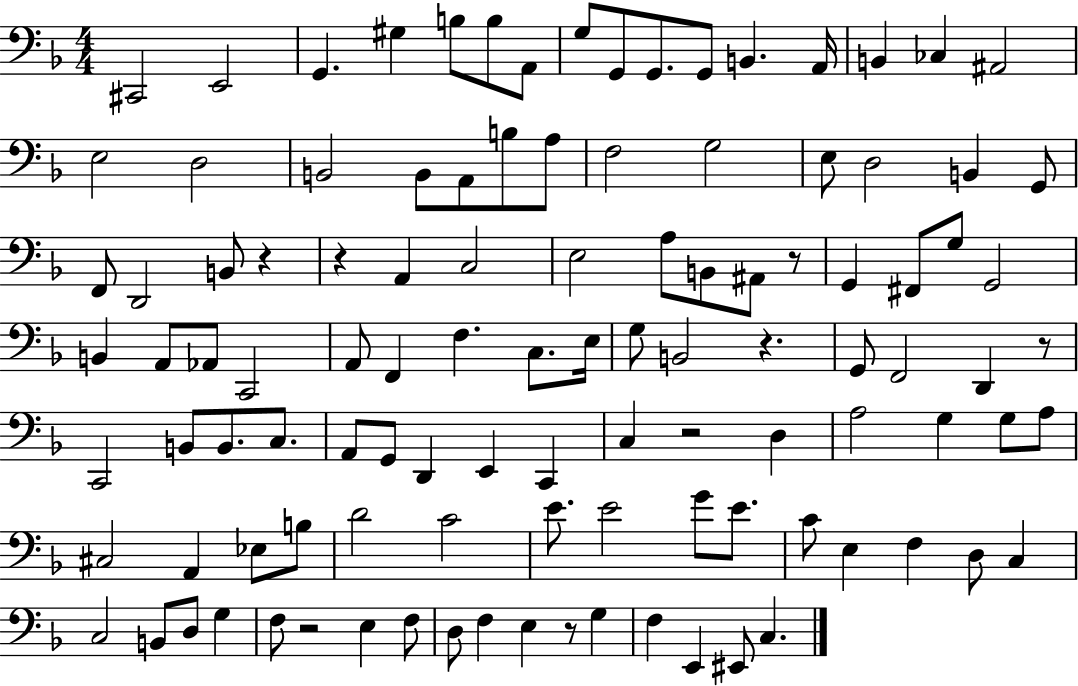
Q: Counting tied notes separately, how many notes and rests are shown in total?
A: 109